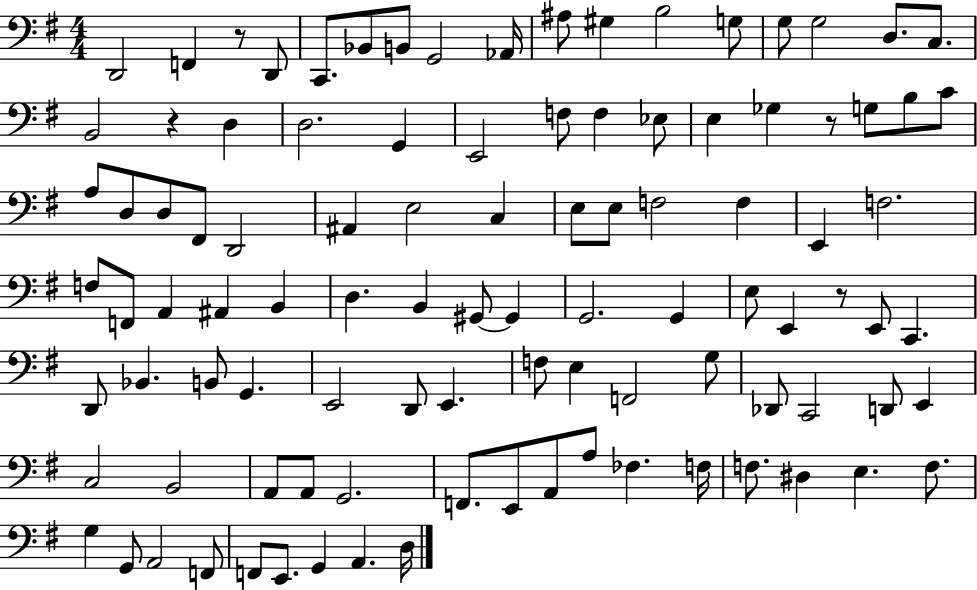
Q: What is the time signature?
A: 4/4